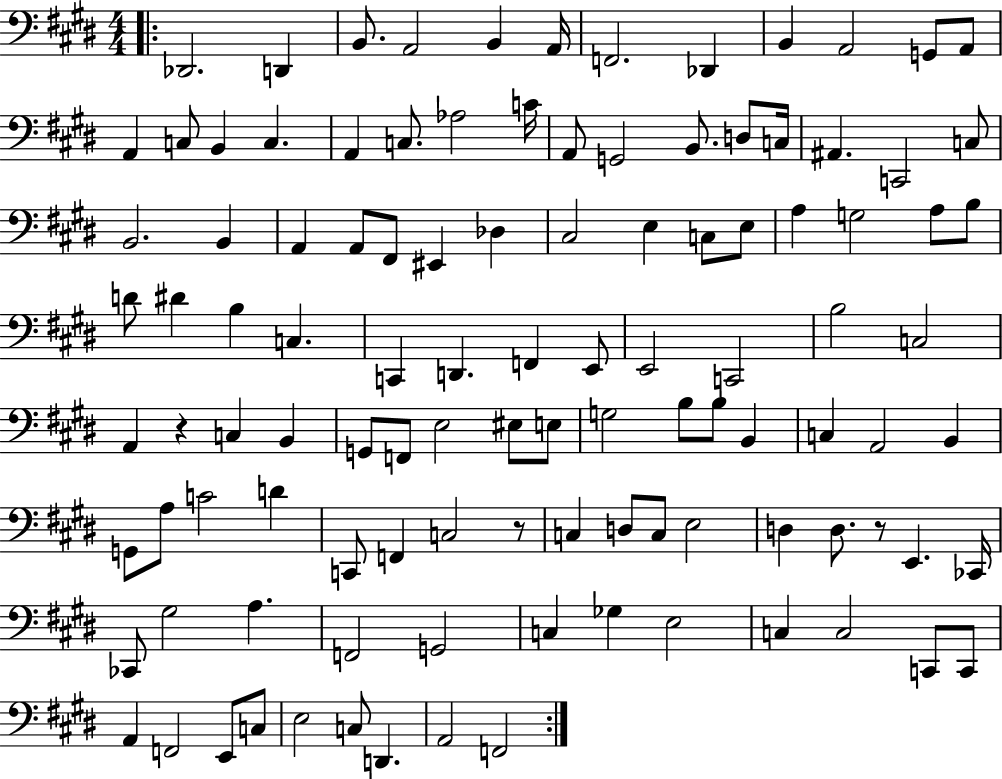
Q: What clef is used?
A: bass